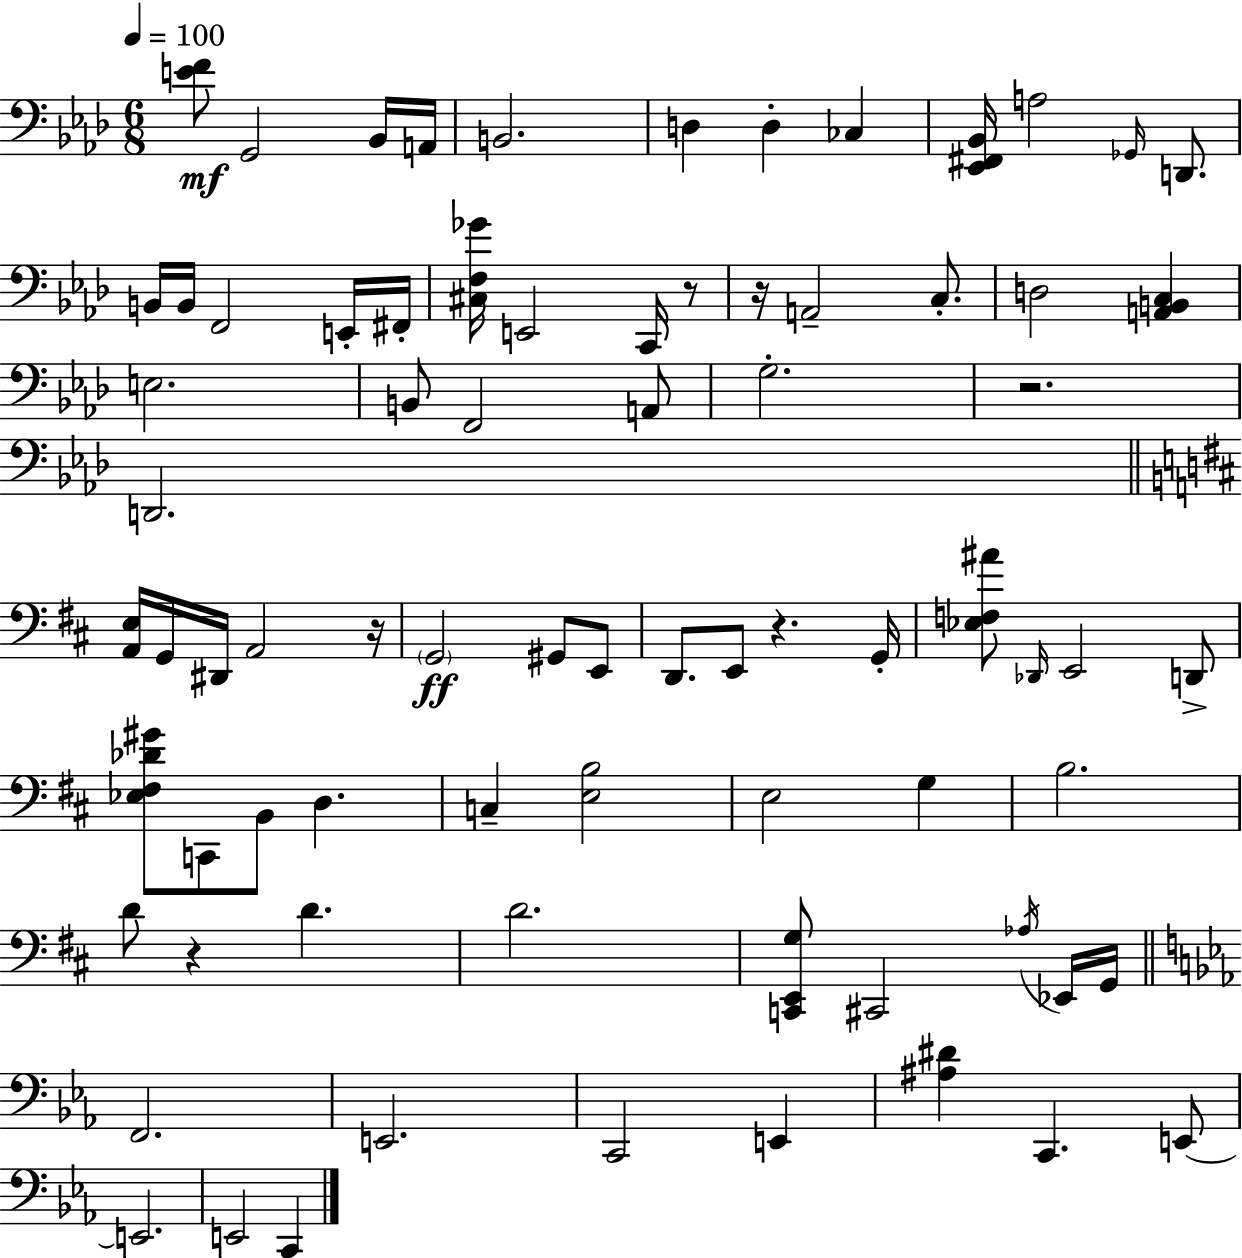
{
  \clef bass
  \numericTimeSignature
  \time 6/8
  \key aes \major
  \tempo 4 = 100
  <e' f'>8\mf g,2 bes,16 a,16 | b,2. | d4 d4-. ces4 | <ees, fis, bes,>16 a2 \grace { ges,16 } d,8. | \break b,16 b,16 f,2 e,16-. fis,16-. | <cis f ges'>16 e,2 c,16 r8 | r16 a,2-- c8.-. | d2 <a, b, c>4 | \break e2. | b,8 f,2 a,8 | g2.-. | r2. | \break d,2. | \bar "||" \break \key b \minor <a, e>16 g,16 dis,16 a,2 r16 | \parenthesize g,2\ff gis,8 e,8 | d,8. e,8 r4. g,16-. | <ees f ais'>8 \grace { des,16 } e,2 d,8-> | \break <ees fis des' gis'>8 c,8 b,8 d4. | c4-- <e b>2 | e2 g4 | b2. | \break d'8 r4 d'4. | d'2. | <c, e, g>8 cis,2 \acciaccatura { aes16 } ees,16 g,16 | \bar "||" \break \key ees \major f,2. | e,2. | c,2 e,4 | <ais dis'>4 c,4. e,8~ | \break e,2. | e,2 c,4 | \bar "|."
}